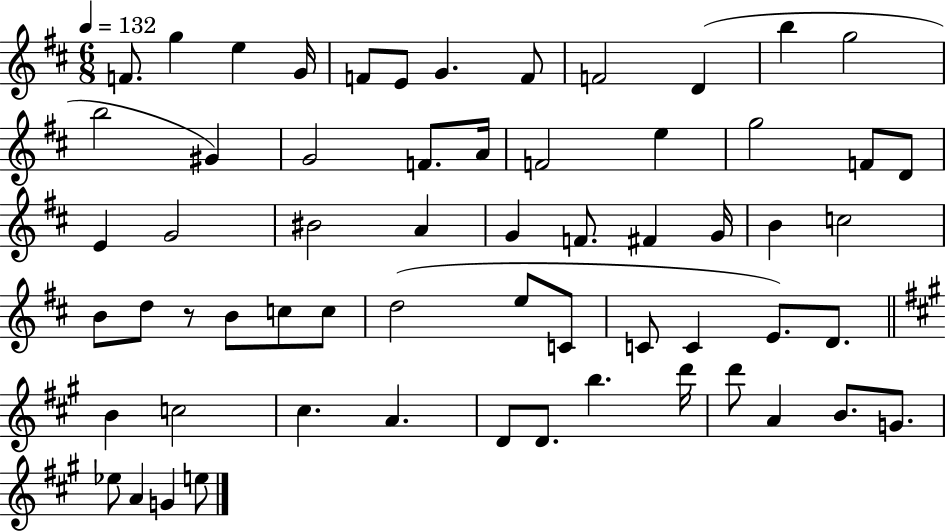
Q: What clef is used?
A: treble